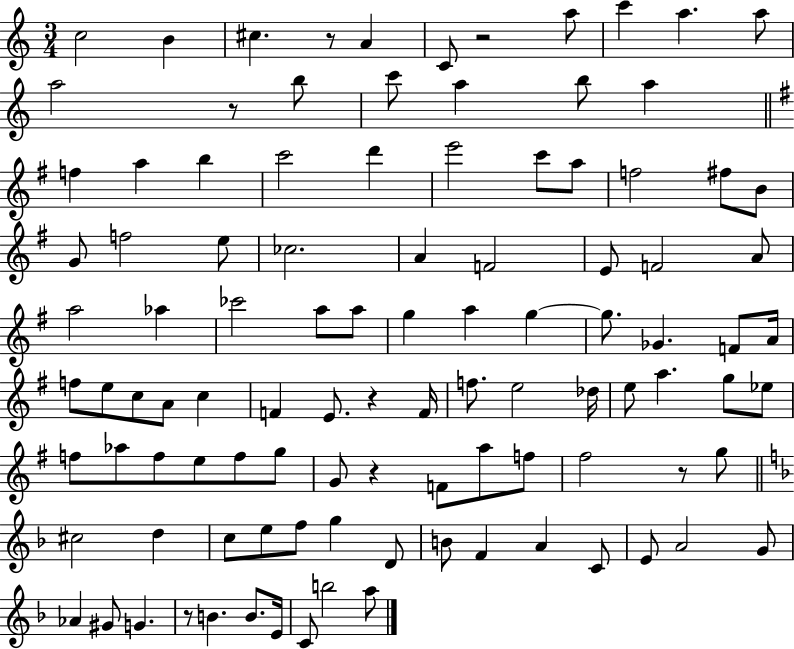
X:1
T:
M:3/4
L:1/8
K:C
c4 B2 | ^c3 z A2 | C z4 a | c'2 a3 a |
a4 z b | c' a2 b a2 ||
K:G
=f2 a2 b2 | c'4 d'2 | e'4 c' a | =f4 ^f B |
G =f4 e | _c6 | A2 =F4 | E =F4 A |
a4 _a2 | _c'4 a a | g2 a2 g2- | g3/2 _G3 =F A/2 |
=f e c A c2 | =F2 E3/2 z2 =F/2 | =f3/2 e4 _d/2 | e a3 g _e |
=f _a =f e =f g | G z2 =F a =f | f4 z g ||
K:F
^c4 d2 | c e f g2 D | =B F2 A2 C | E A4 G |
_A2 ^G =G3 | z =B3 =B3/2 E/2 | C =b4 a |]